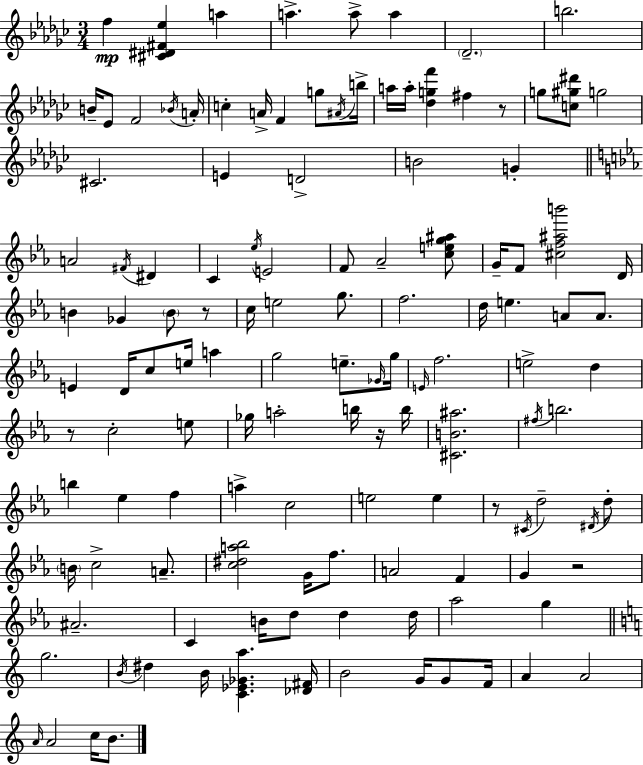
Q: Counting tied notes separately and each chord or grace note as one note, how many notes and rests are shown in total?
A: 127